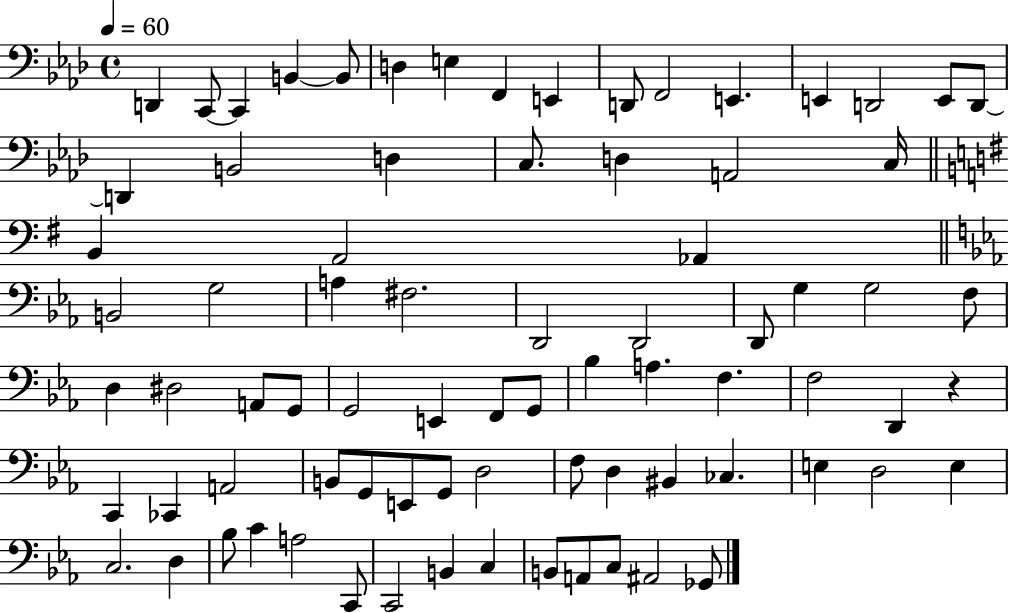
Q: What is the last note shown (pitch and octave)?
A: Gb2